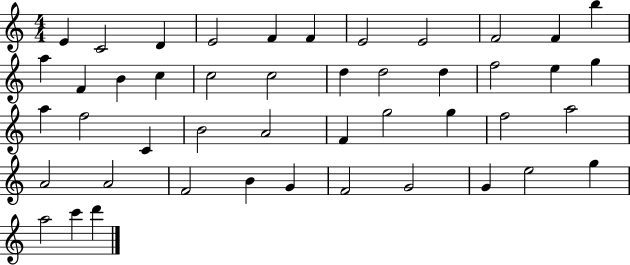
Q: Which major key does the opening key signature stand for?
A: C major